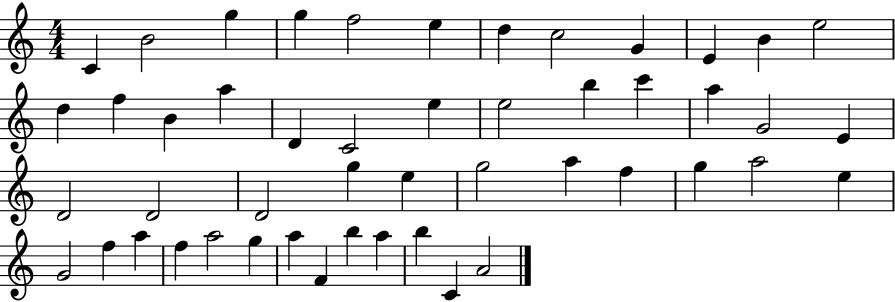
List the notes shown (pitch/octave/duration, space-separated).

C4/q B4/h G5/q G5/q F5/h E5/q D5/q C5/h G4/q E4/q B4/q E5/h D5/q F5/q B4/q A5/q D4/q C4/h E5/q E5/h B5/q C6/q A5/q G4/h E4/q D4/h D4/h D4/h G5/q E5/q G5/h A5/q F5/q G5/q A5/h E5/q G4/h F5/q A5/q F5/q A5/h G5/q A5/q F4/q B5/q A5/q B5/q C4/q A4/h